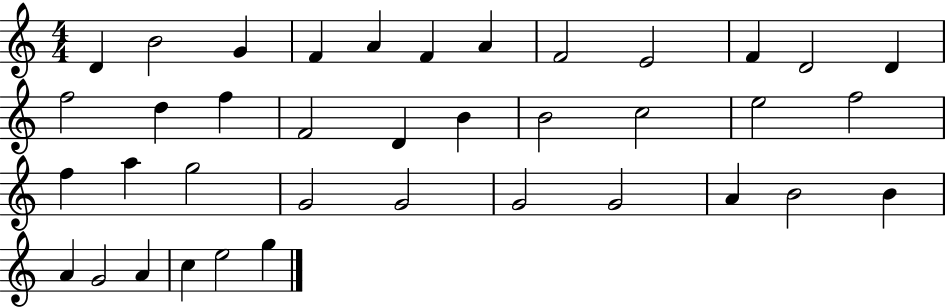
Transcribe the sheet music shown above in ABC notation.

X:1
T:
M:4/4
L:1/8
K:C
D2 B4 G2 | F2 A2 F2 A2 | F4 E4 | F2 D4 D2 |
f4 d2 f2 | F4 D2 B2 | B4 c4 | e4 f4 |
f2 a2 g4 | G4 G4 | G4 G4 | A2 B4 B2 |
A2 G4 A2 | c2 e4 g2 |]